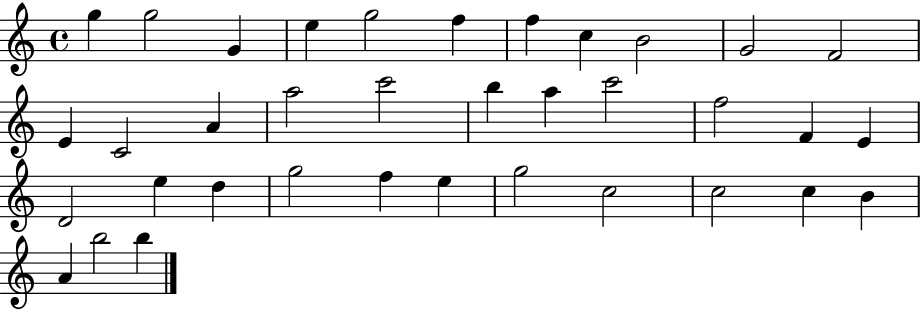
X:1
T:
M:C
L:1/8
K:C
g2 g4 G2 | e2 g4 f2 | f2 c2 B4 | G4 F4 |
E2 C4 A2 | a4 c'4 | b2 a2 c'4 | f4 F2 E2 |
D4 e2 d2 | g4 f2 e2 | g4 c4 | c4 c2 B2 |
A2 b4 b2 |]